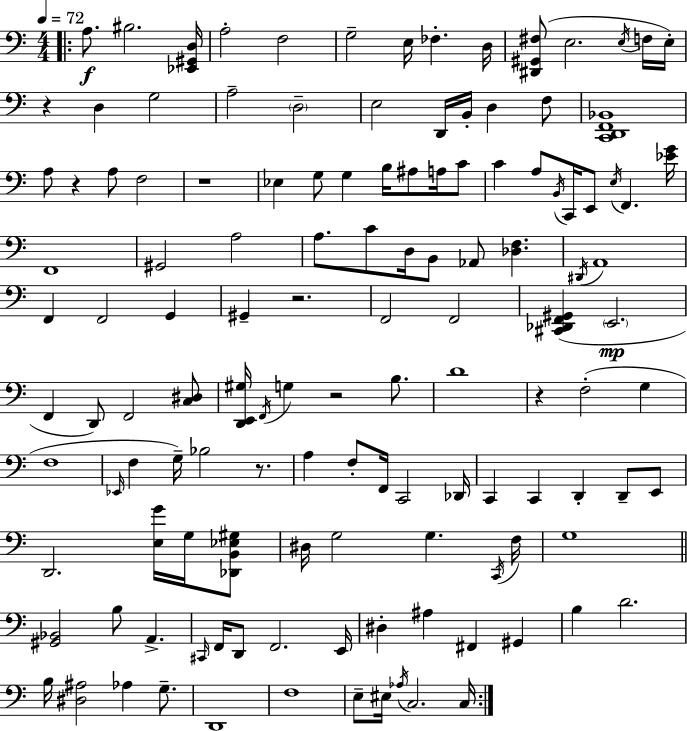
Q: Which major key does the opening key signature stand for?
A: C major